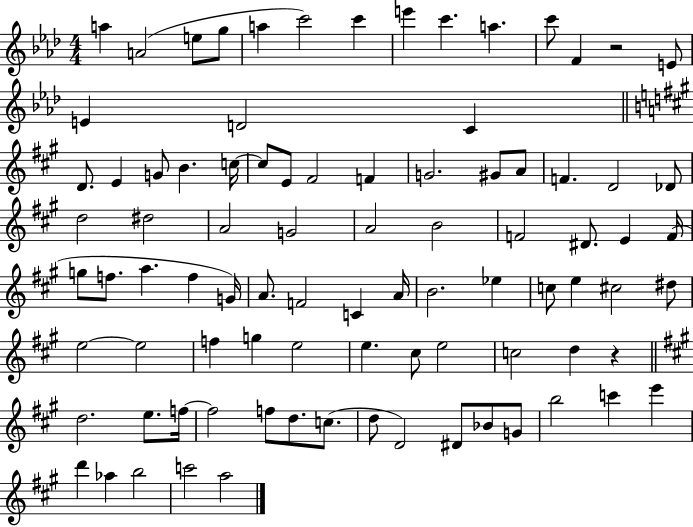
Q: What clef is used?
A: treble